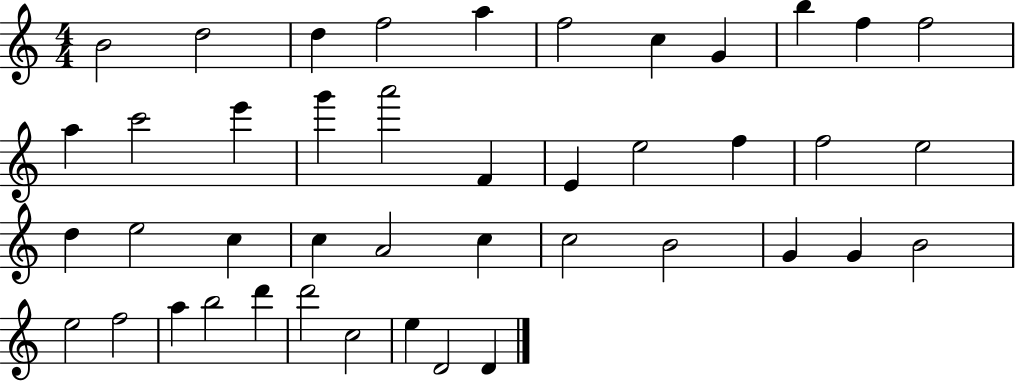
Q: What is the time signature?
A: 4/4